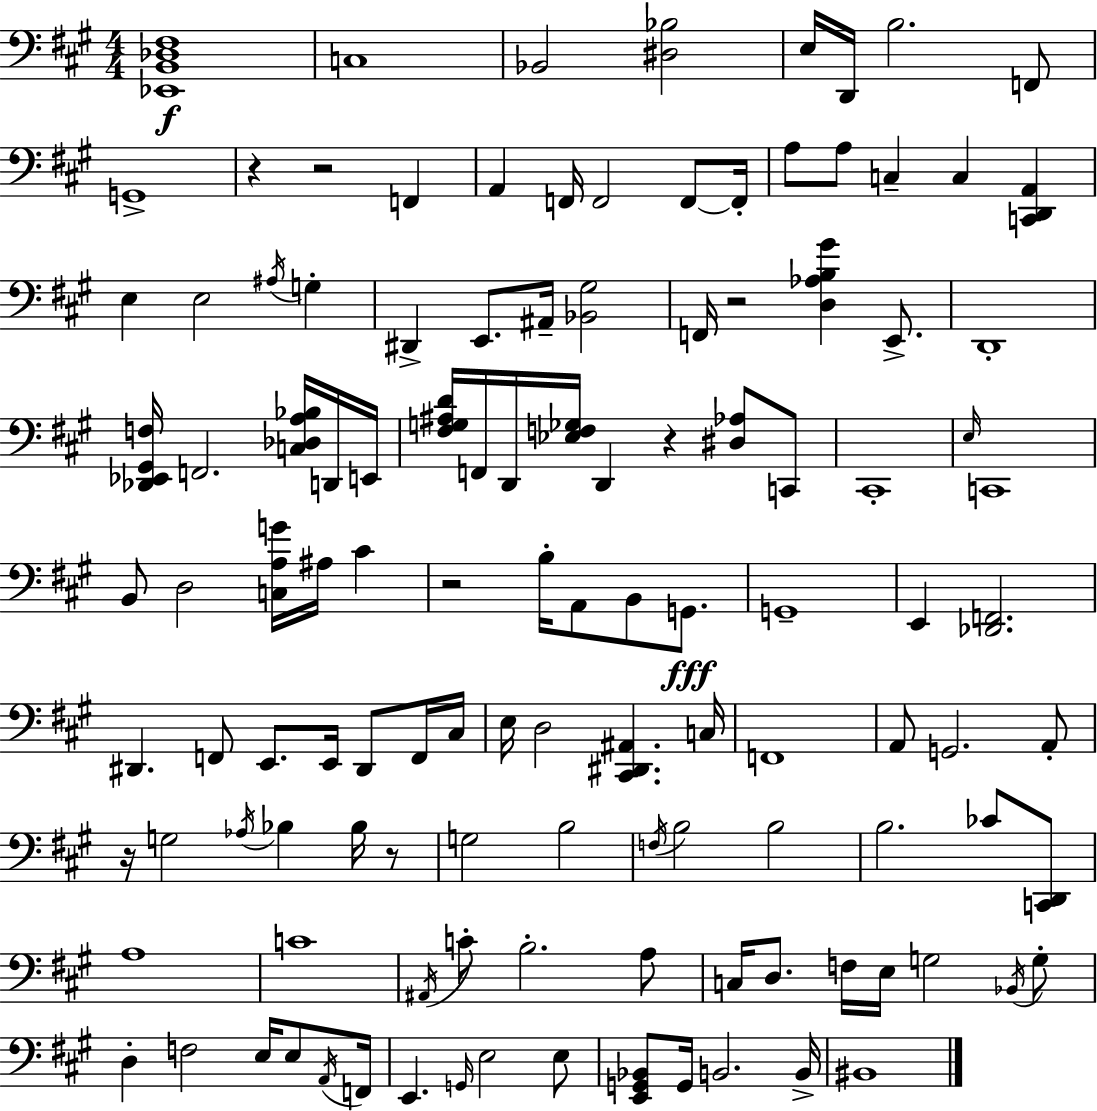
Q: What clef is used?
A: bass